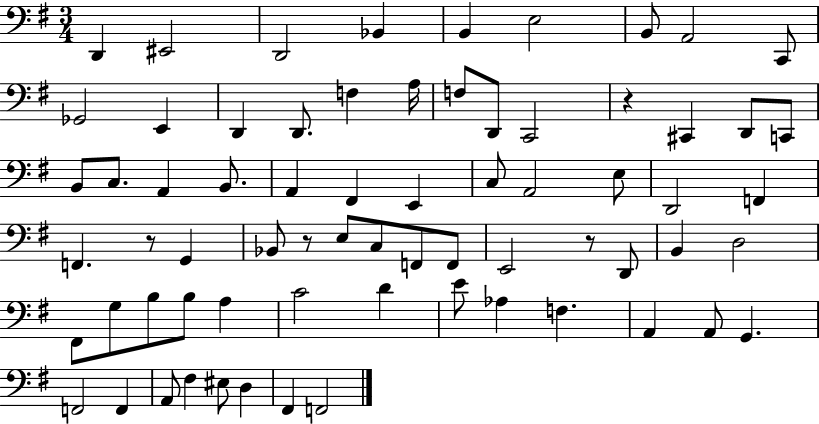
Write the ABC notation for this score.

X:1
T:
M:3/4
L:1/8
K:G clef=bass
D,,2 ^E,,4 | D,,4 _B,,2 | B,,2 E,4 | B,, A,,4 C,, |
_G,,4 E,,2 | D,,2 D,,3/2 =F,2 A,/2 | =F, D,, C,,4 | z2 ^C,,2 D,, =C,, |
B,, C,3/2 A,,2 B,,3/2 | A,,2 F,,2 E,,2 | C, A,,4 E, | D,,4 =F,,2 |
=F,,3 z G,,2 | _B,, z E, C, =F,, =F,, | E,,4 z D,, | B,,2 D,4 |
F,, G, B, B, A,2 | C4 D2 | E _A,2 =F,3 | A,,2 A,, G,,3 |
=F,,4 =F,,2 | A,, F,2 ^E, D,2 | F,,2 =F,,4 |]